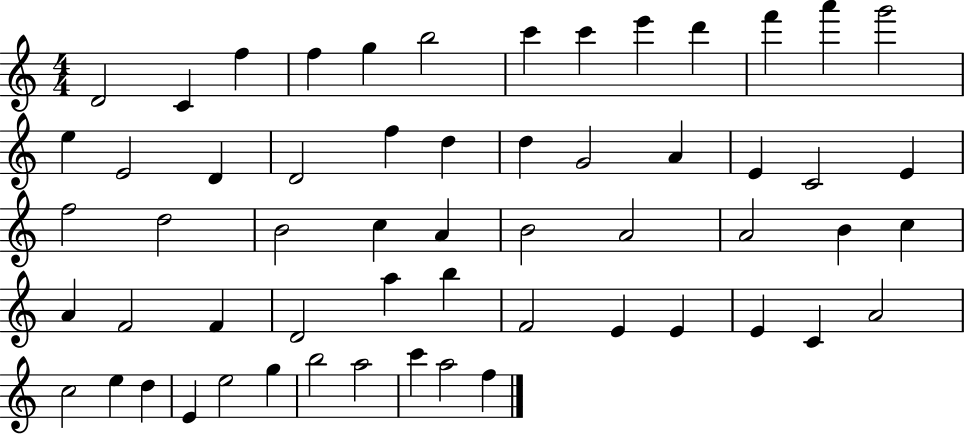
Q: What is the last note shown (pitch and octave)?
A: F5